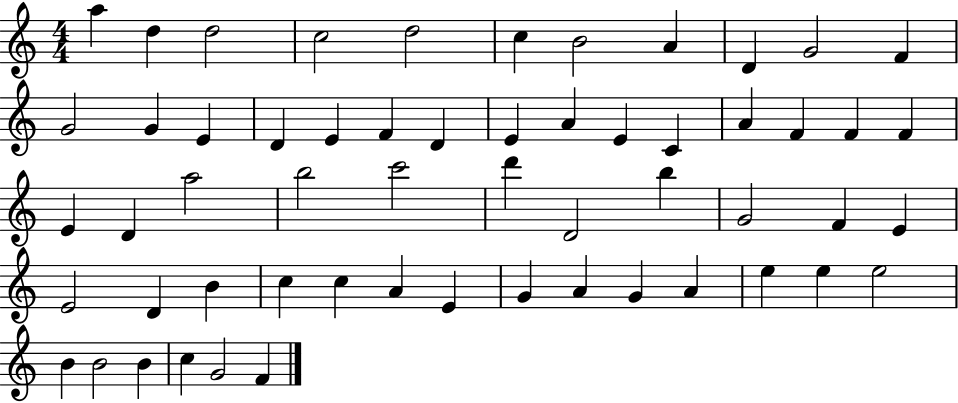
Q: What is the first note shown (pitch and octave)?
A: A5